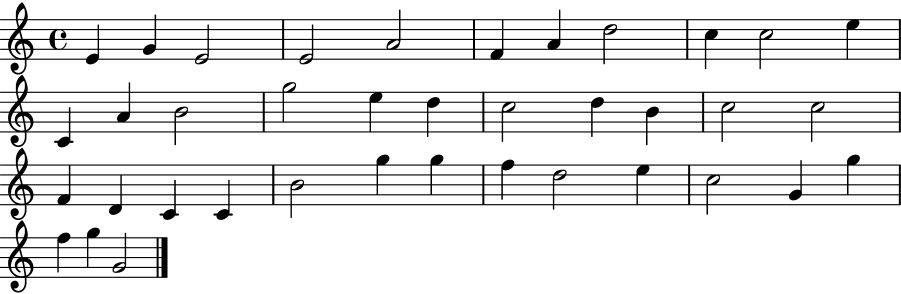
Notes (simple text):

E4/q G4/q E4/h E4/h A4/h F4/q A4/q D5/h C5/q C5/h E5/q C4/q A4/q B4/h G5/h E5/q D5/q C5/h D5/q B4/q C5/h C5/h F4/q D4/q C4/q C4/q B4/h G5/q G5/q F5/q D5/h E5/q C5/h G4/q G5/q F5/q G5/q G4/h